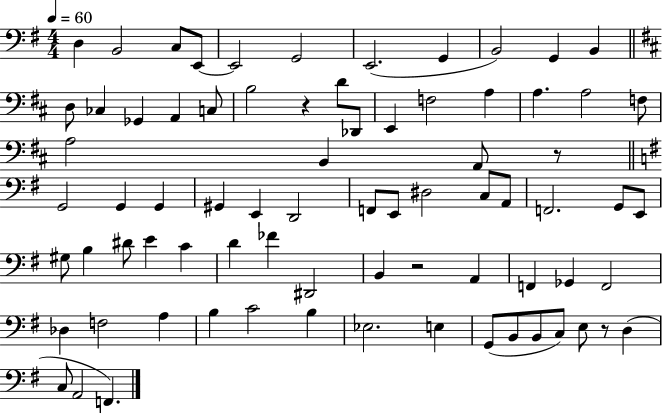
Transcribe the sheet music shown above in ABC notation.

X:1
T:
M:4/4
L:1/8
Q:1/4=60
K:G clef=bass
D,2 B,,4 C, E,,- | E,,4 G,,4 | (E,,6 G,,2 | B,,4) G,,2 B,,2 ||
K:D clef=bass
D, _C,2 _G,,2 A,,2 =C, | B,4 z2 D _D,, | E,,2 =F,4 A,2 | A,3 A,4 =F, |
A,4 B,,2 A,, z ||
K:Em clef=bass
G,,4 G,,2 G,,2 | ^G,,2 E,,2 D,,4 | =F,, E,, ^D,4 C, A,, | =F,,6 G,, E,, |
^G, B,2 ^D E2 C2 | D2 _F2 ^D,,4 | B,,2 z4 A,,2 | =F,,2 _G,,2 =F,,4 |
_D,2 =F,4 A,2 | B,2 C4 B,2 | _E,6 =E,2 | (G,, B,, B,, C,) E, z (D,2 |
C, A,,4 =F,,3) |]